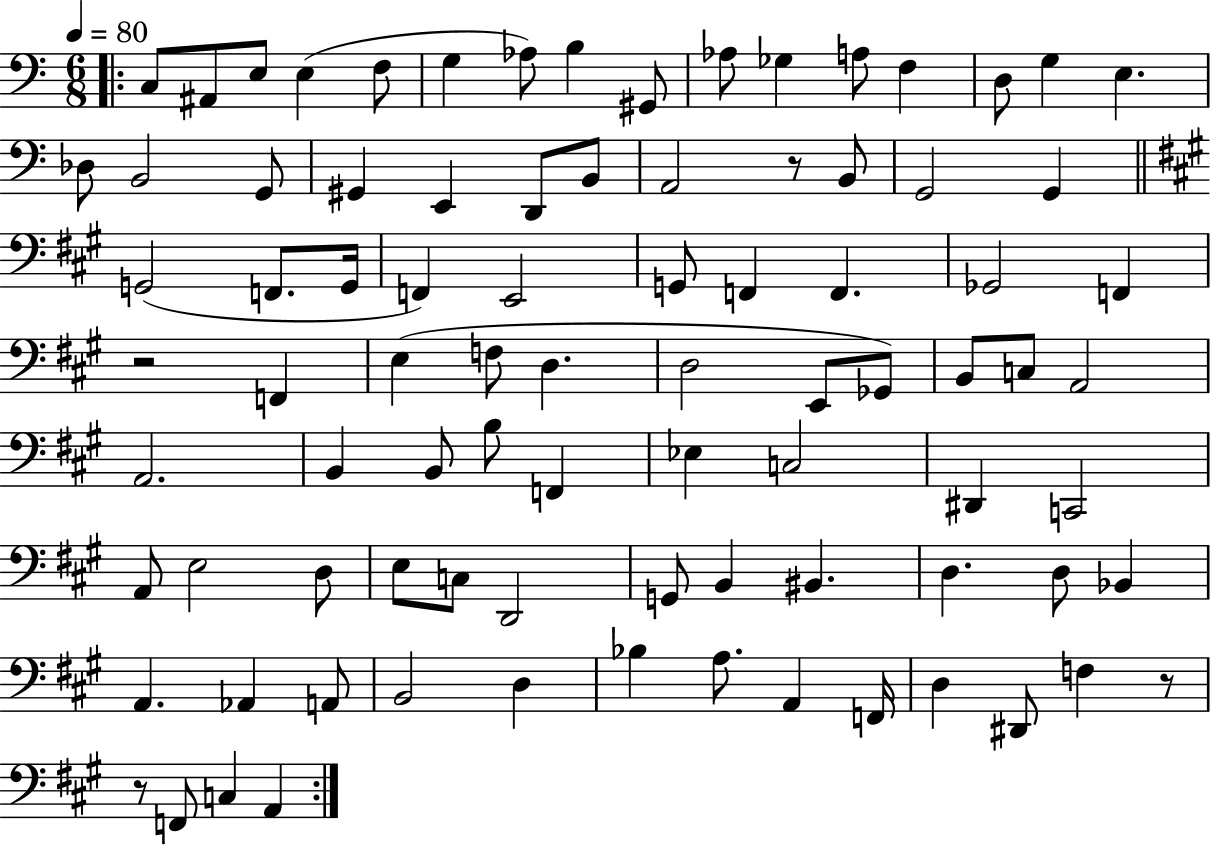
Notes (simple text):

C3/e A#2/e E3/e E3/q F3/e G3/q Ab3/e B3/q G#2/e Ab3/e Gb3/q A3/e F3/q D3/e G3/q E3/q. Db3/e B2/h G2/e G#2/q E2/q D2/e B2/e A2/h R/e B2/e G2/h G2/q G2/h F2/e. G2/s F2/q E2/h G2/e F2/q F2/q. Gb2/h F2/q R/h F2/q E3/q F3/e D3/q. D3/h E2/e Gb2/e B2/e C3/e A2/h A2/h. B2/q B2/e B3/e F2/q Eb3/q C3/h D#2/q C2/h A2/e E3/h D3/e E3/e C3/e D2/h G2/e B2/q B#2/q. D3/q. D3/e Bb2/q A2/q. Ab2/q A2/e B2/h D3/q Bb3/q A3/e. A2/q F2/s D3/q D#2/e F3/q R/e R/e F2/e C3/q A2/q